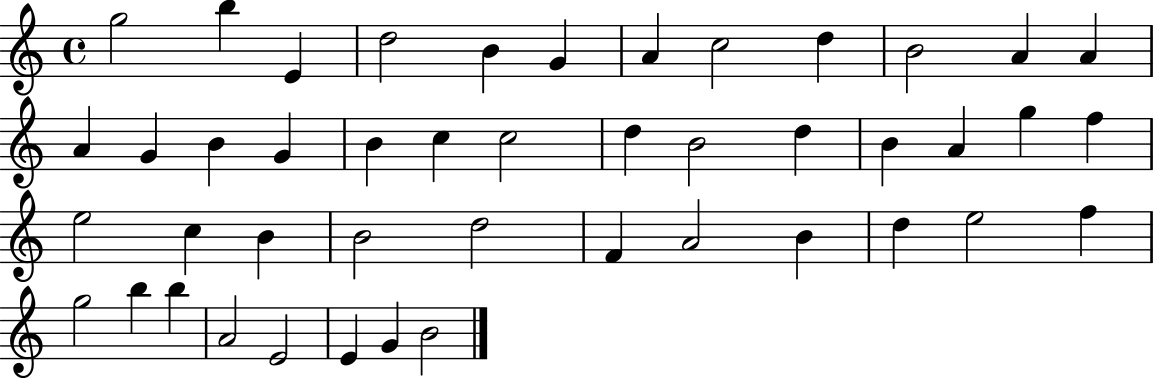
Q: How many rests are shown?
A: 0